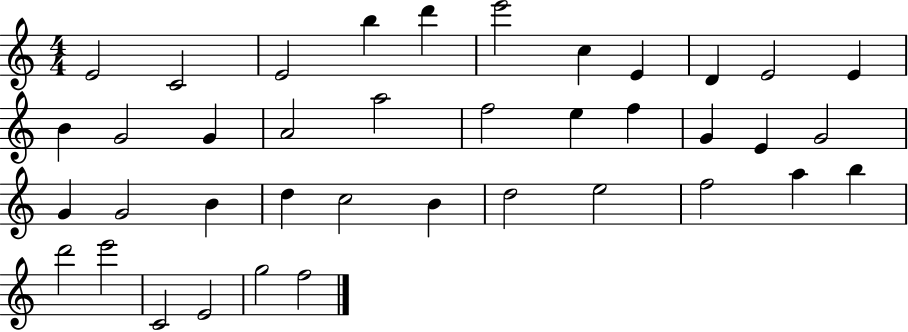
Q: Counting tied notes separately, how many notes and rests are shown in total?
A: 39